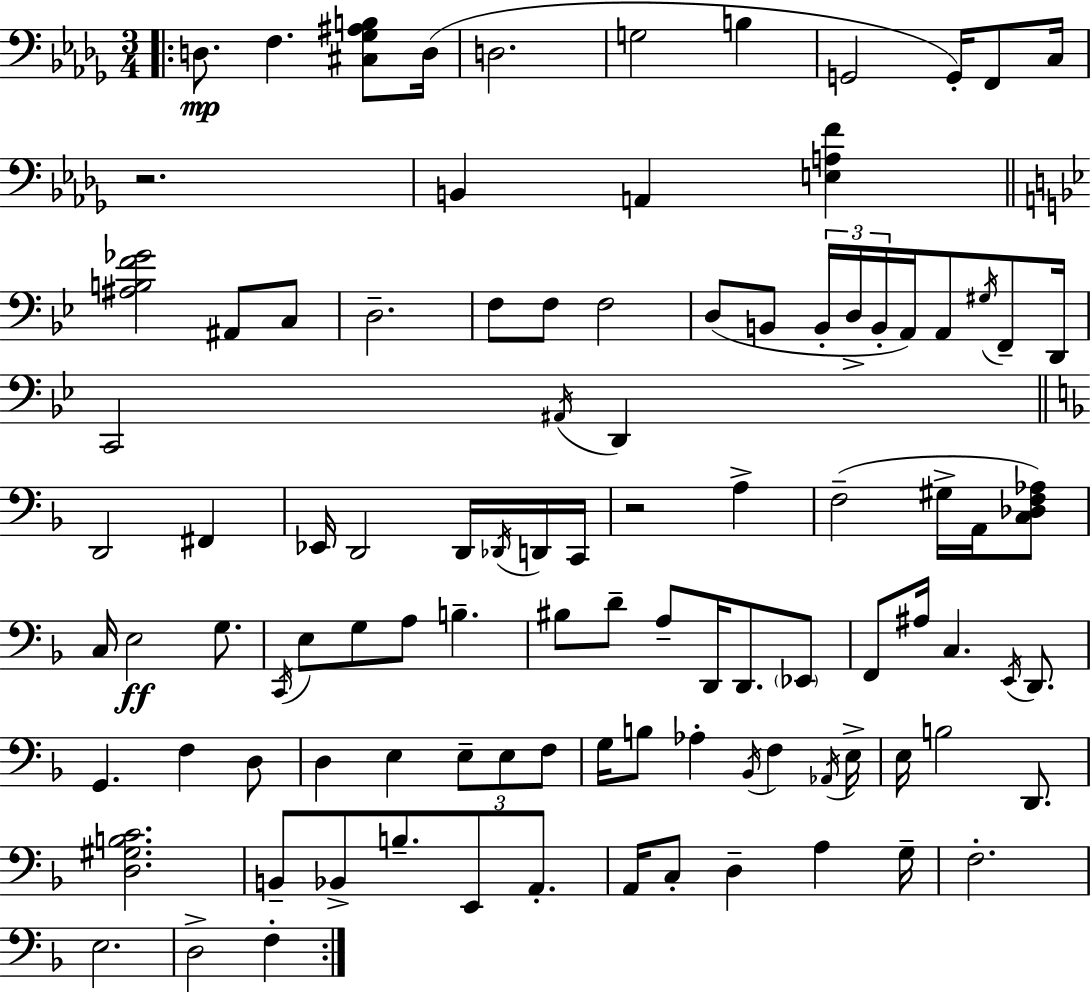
D3/e. F3/q. [C#3,Gb3,A#3,B3]/e D3/s D3/h. G3/h B3/q G2/h G2/s F2/e C3/s R/h. B2/q A2/q [E3,A3,F4]/q [A#3,B3,F4,Gb4]/h A#2/e C3/e D3/h. F3/e F3/e F3/h D3/e B2/e 3(B2/s D3/s B2/s) A2/s A2/e {G#3/s} F2/e D2/s C2/h {A#2/s} D2/q D2/h F#2/q Eb2/s D2/h D2/s {Db2/s} D2/s C2/s R/h A3/q F3/h G#3/s A2/s [C3,Db3,F3,Ab3]/e C3/s E3/h G3/e. {C2/s} E3/e G3/e A3/e B3/q. B#3/e D4/e A3/e D2/s D2/e. Eb2/e F2/e A#3/s C3/q. {E2/s} D2/e. G2/q. F3/q D3/e D3/q E3/q 3(E3/e E3/e F3/e) G3/s B3/e Ab3/q {Bb2/s} F3/q {Ab2/s} E3/s E3/s B3/h D2/e. [D3,G#3,B3,C4]/h. B2/e Bb2/e B3/e. E2/e A2/e. A2/s C3/e D3/q A3/q G3/s F3/h. E3/h. D3/h F3/q